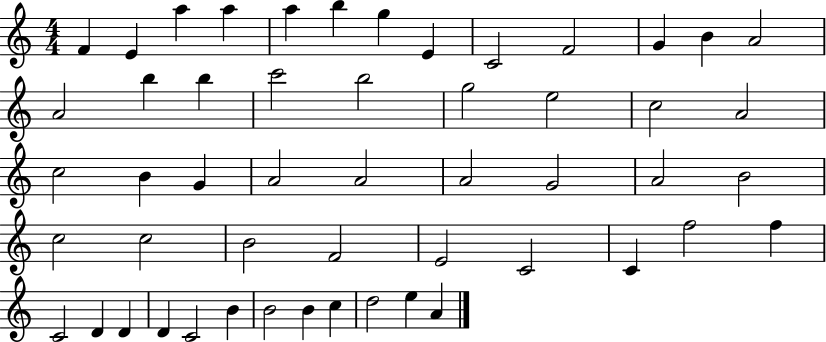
F4/q E4/q A5/q A5/q A5/q B5/q G5/q E4/q C4/h F4/h G4/q B4/q A4/h A4/h B5/q B5/q C6/h B5/h G5/h E5/h C5/h A4/h C5/h B4/q G4/q A4/h A4/h A4/h G4/h A4/h B4/h C5/h C5/h B4/h F4/h E4/h C4/h C4/q F5/h F5/q C4/h D4/q D4/q D4/q C4/h B4/q B4/h B4/q C5/q D5/h E5/q A4/q